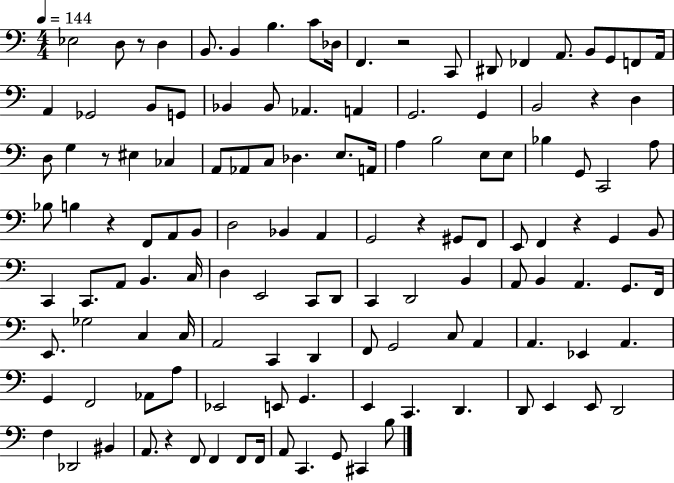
{
  \clef bass
  \numericTimeSignature
  \time 4/4
  \key c \major
  \tempo 4 = 144
  ees2 d8 r8 d4 | b,8. b,4 b4. c'8 des16 | f,4. r2 c,8 | dis,8 fes,4 a,8. b,8 g,8 f,8 a,16 | \break a,4 ges,2 b,8 g,8 | bes,4 bes,8 aes,4. a,4 | g,2. g,4 | b,2 r4 d4 | \break d8 g4 r8 eis4 ces4 | a,8 aes,8 c8 des4. e8. a,16 | a4 b2 e8 e8 | bes4 g,8 c,2 a8 | \break bes8 b4 r4 f,8 a,8 b,8 | d2 bes,4 a,4 | g,2 r4 gis,8 f,8 | e,8 f,4 r4 g,4 b,8 | \break c,4 c,8. a,8 b,4. c16 | d4 e,2 c,8 d,8 | c,4 d,2 b,4 | a,8 b,4 a,4. g,8. f,16 | \break e,8. ges2 c4 c16 | a,2 c,4 d,4 | f,8 g,2 c8 a,4 | a,4. ees,4 a,4. | \break g,4 f,2 aes,8 a8 | ees,2 e,8 g,4. | e,4 c,4. d,4. | d,8 e,4 e,8 d,2 | \break f4 des,2 bis,4 | a,8. r4 f,8 f,4 f,8 f,16 | a,8 c,4. g,8 cis,4 b8 | \bar "|."
}